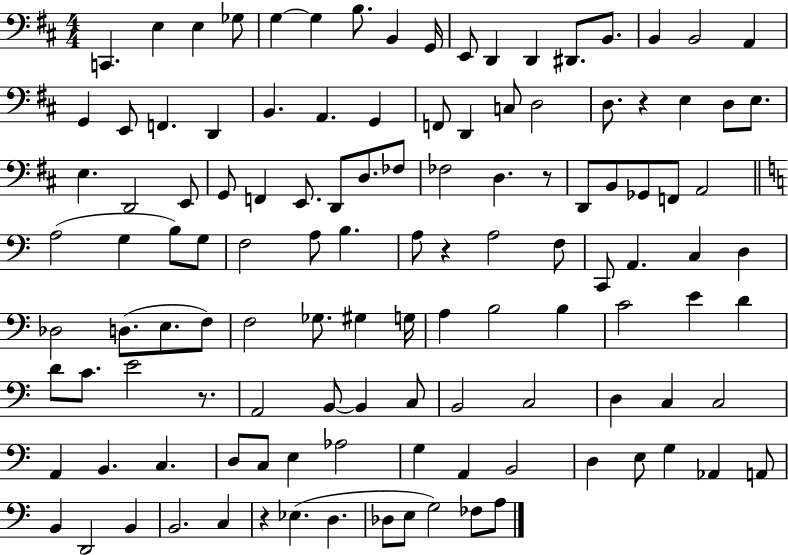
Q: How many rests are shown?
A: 5